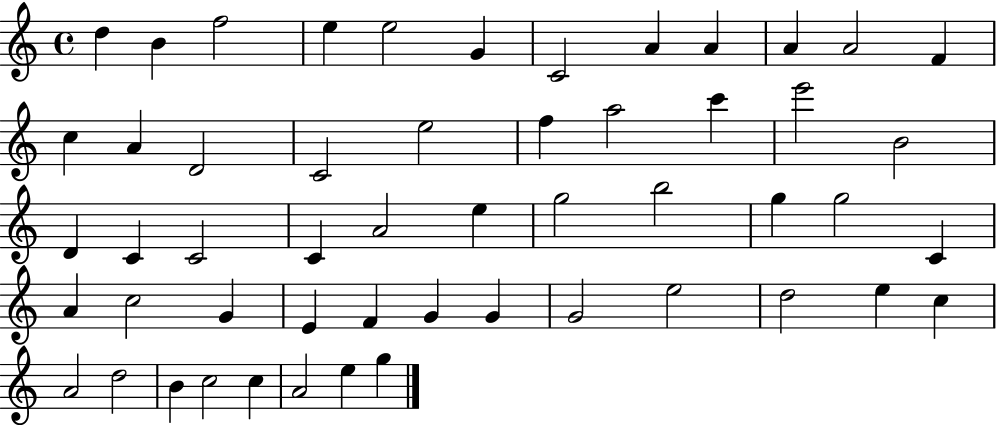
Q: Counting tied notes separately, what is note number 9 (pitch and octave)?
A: A4